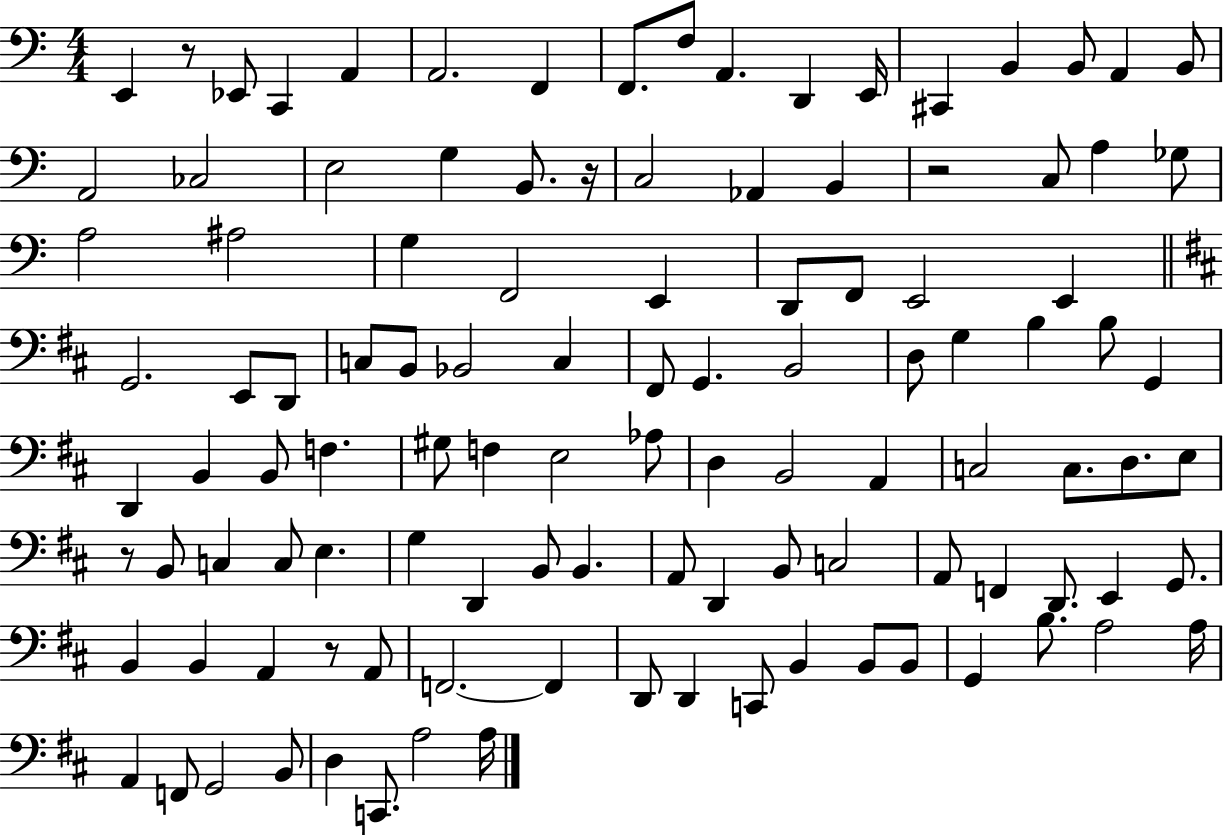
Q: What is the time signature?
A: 4/4